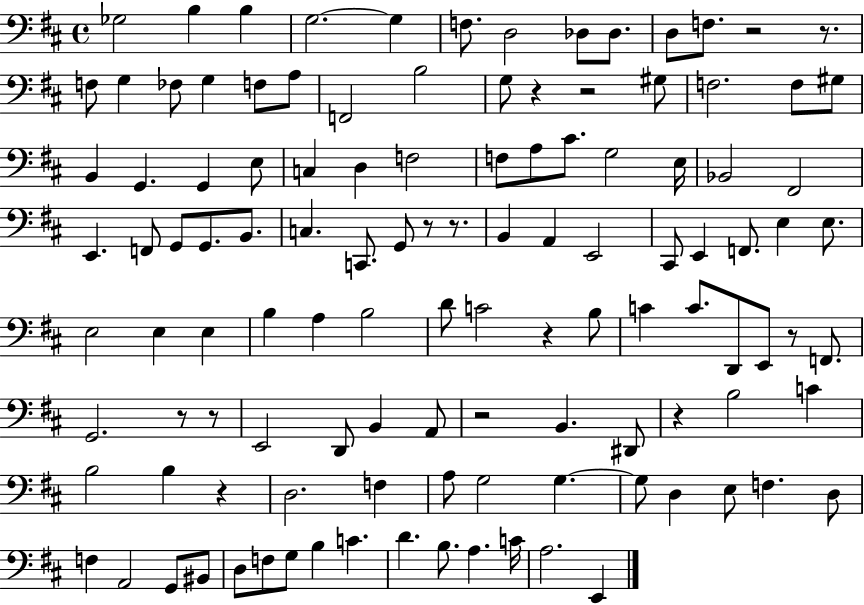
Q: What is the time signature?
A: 4/4